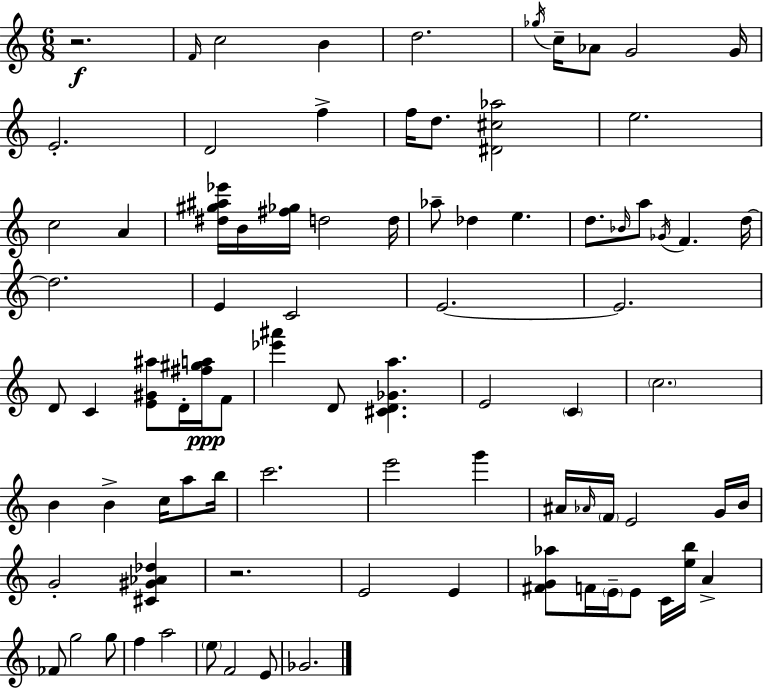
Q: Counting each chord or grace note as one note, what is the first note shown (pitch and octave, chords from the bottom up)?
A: F4